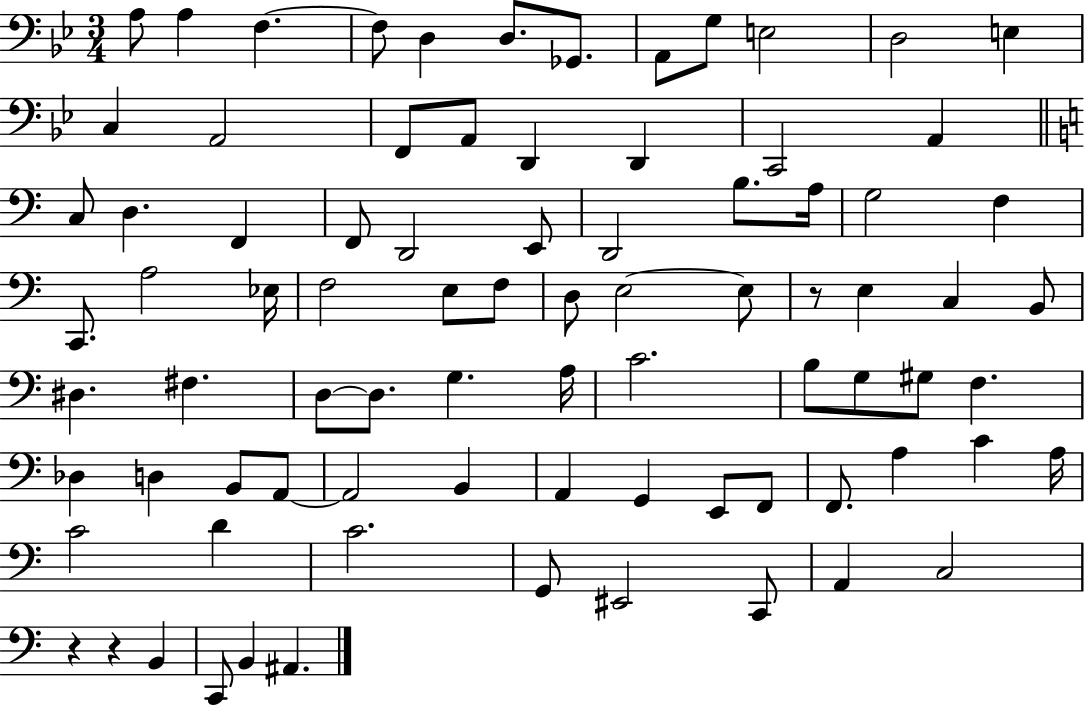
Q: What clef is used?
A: bass